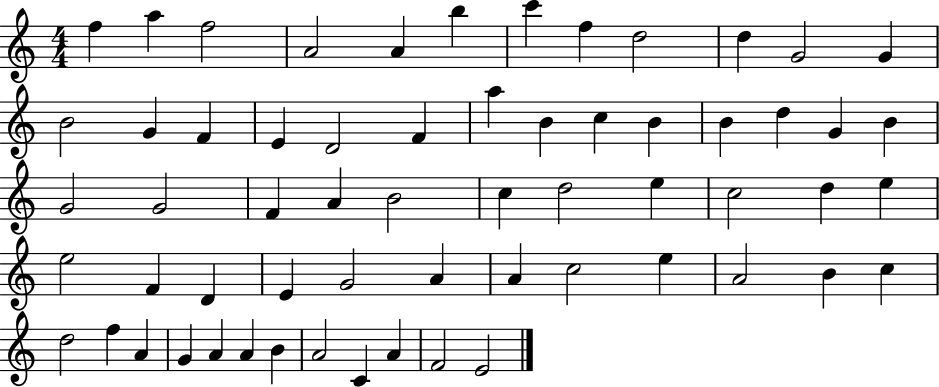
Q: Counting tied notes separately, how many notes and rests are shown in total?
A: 61